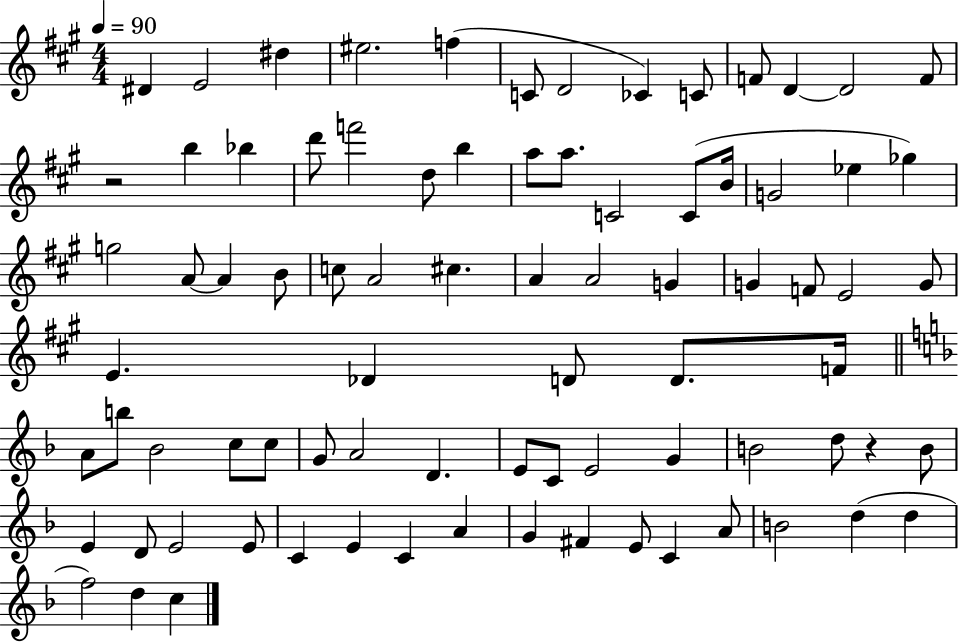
D#4/q E4/h D#5/q E#5/h. F5/q C4/e D4/h Cb4/q C4/e F4/e D4/q D4/h F4/e R/h B5/q Bb5/q D6/e F6/h D5/e B5/q A5/e A5/e. C4/h C4/e B4/s G4/h Eb5/q Gb5/q G5/h A4/e A4/q B4/e C5/e A4/h C#5/q. A4/q A4/h G4/q G4/q F4/e E4/h G4/e E4/q. Db4/q D4/e D4/e. F4/s A4/e B5/e Bb4/h C5/e C5/e G4/e A4/h D4/q. E4/e C4/e E4/h G4/q B4/h D5/e R/q B4/e E4/q D4/e E4/h E4/e C4/q E4/q C4/q A4/q G4/q F#4/q E4/e C4/q A4/e B4/h D5/q D5/q F5/h D5/q C5/q